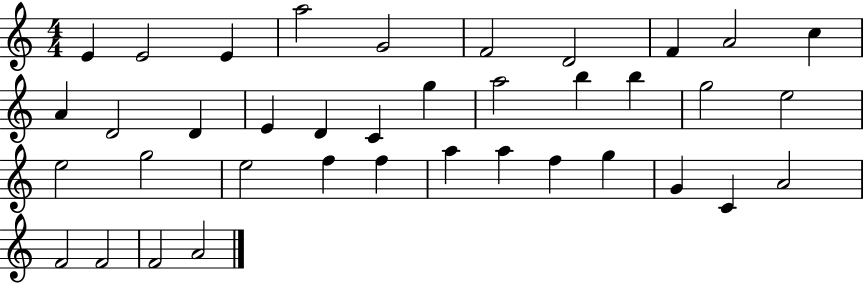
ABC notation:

X:1
T:
M:4/4
L:1/8
K:C
E2 E4 E2 | a4 G4 | F4 D4 | F2 A4 c2 |
A2 D4 D2 | E2 D2 C2 g2 | a4 b2 b2 | g4 e4 |
e4 g4 | e4 f2 f2 | a2 a2 f2 g2 | G2 C2 A4 |
F4 F4 | F4 A4 |]